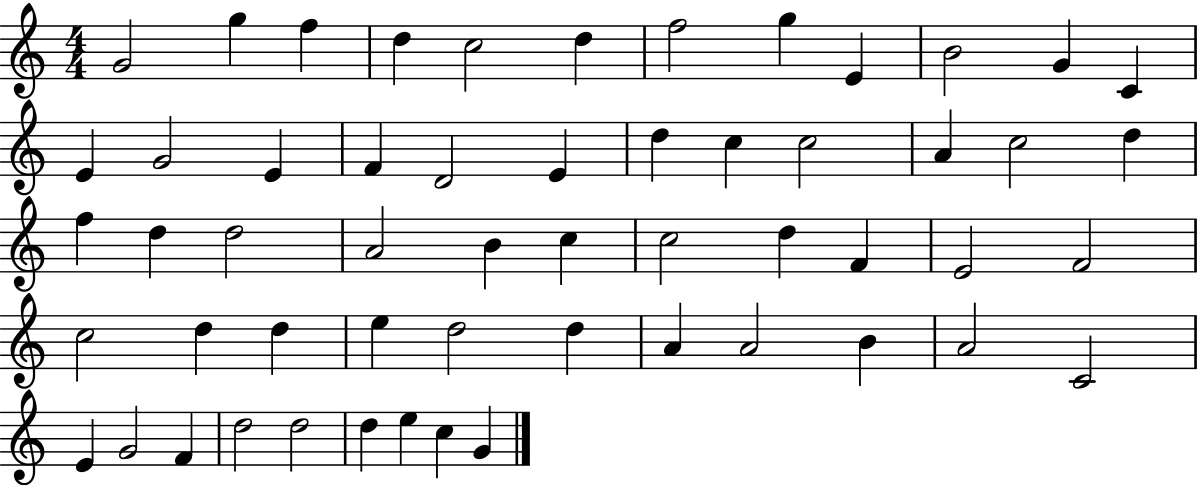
X:1
T:
M:4/4
L:1/8
K:C
G4 g2 f2 | d2 c4 d2 | f4 g2 E2 | B4 G2 C2 |
E2 G4 E2 | F2 D4 E2 | d2 c2 c4 | A2 c4 d2 |
f2 d2 d4 | A4 B2 c2 | c4 d2 F2 | E4 F4 |
c4 d2 d2 | e2 d4 d2 | A2 A4 B2 | A4 C4 |
E2 G4 F2 | d4 d4 | d2 e2 c2 G2 |]